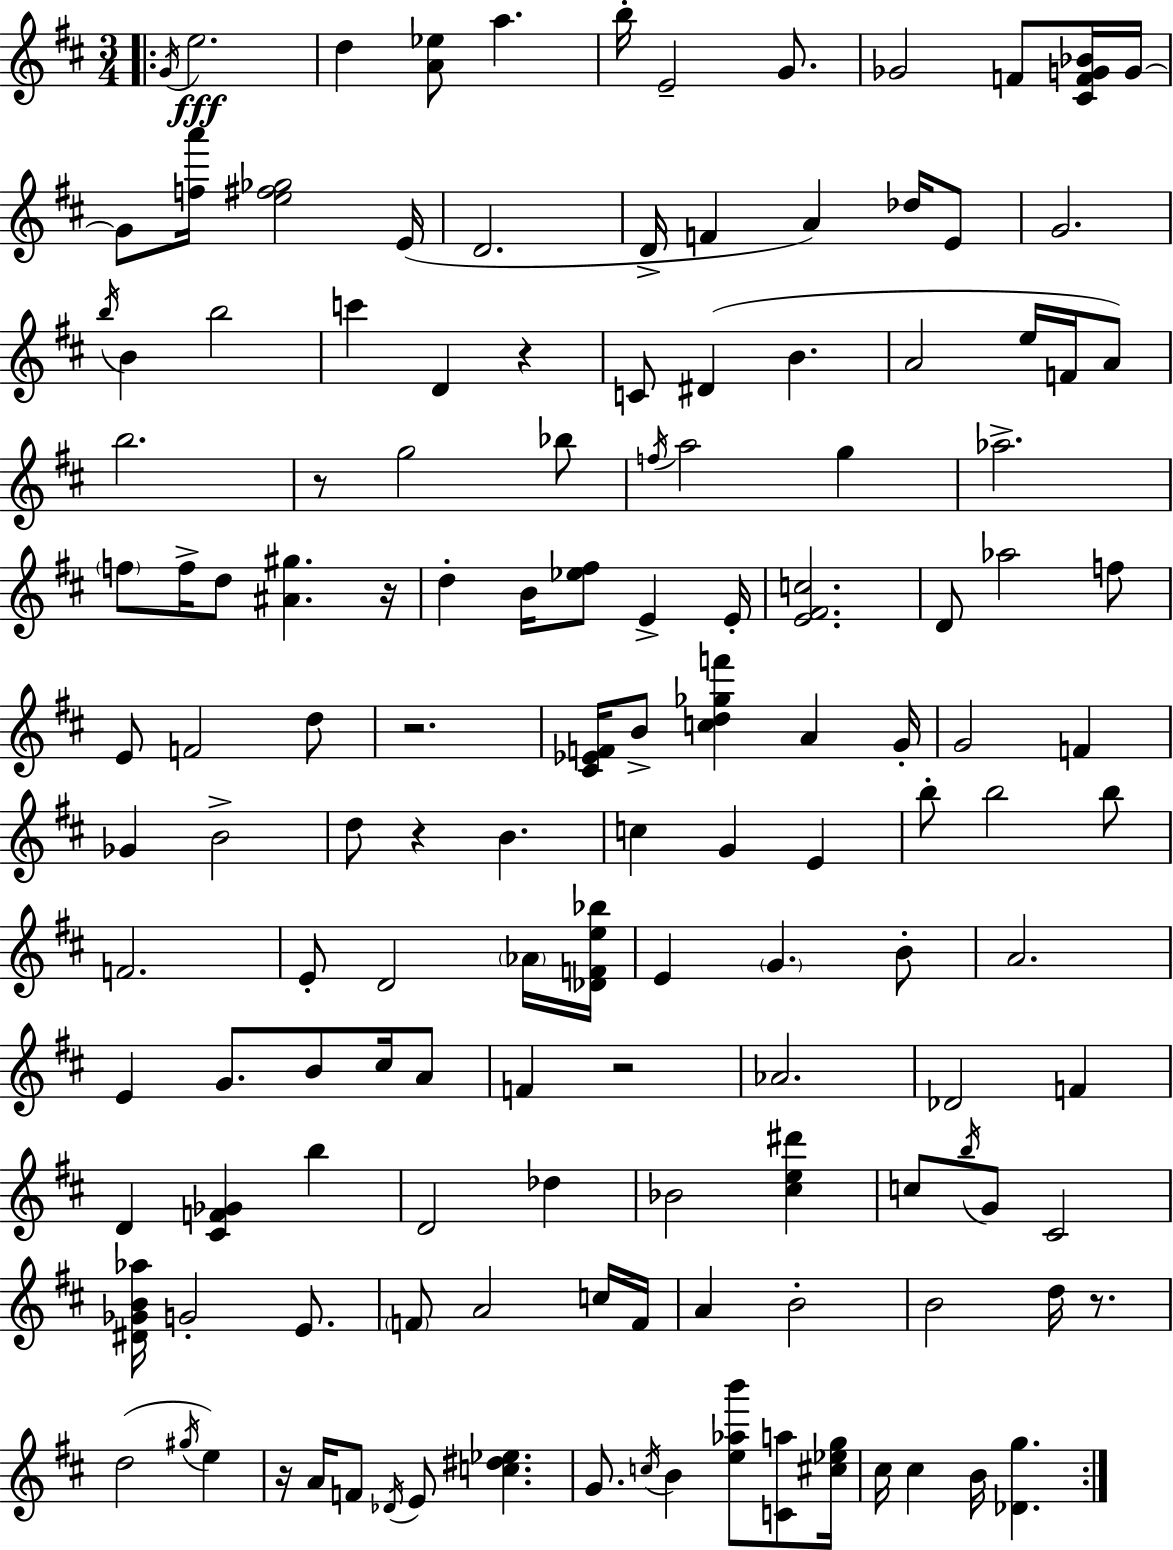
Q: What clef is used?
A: treble